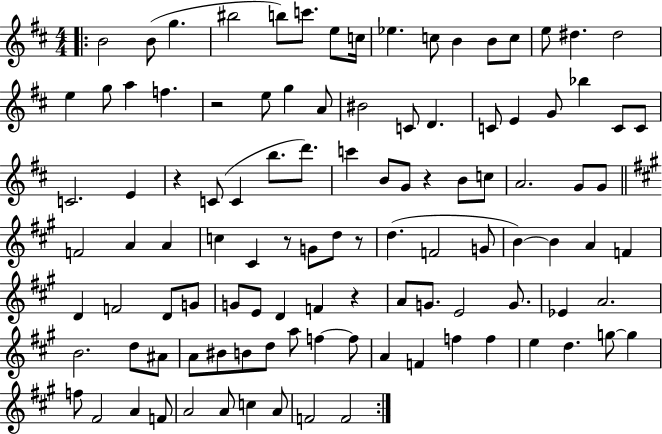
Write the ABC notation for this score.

X:1
T:
M:4/4
L:1/8
K:D
|: B4 (B g3 | ^b4 =b) =c'3/2 e =c/2 | _e3 =c B2 B =c | e ^d3 ^d4 |
e2 g a2 =f3 | z4 e g2 A | ^B4 =C D3 | =C E2 G _b2 =C =C |
=C6 E2 | z2 (=C =C2 b3/2 d'3/2) | =c'2 B G z2 B =c | A6 G G ||
K:A
=F4 A2 A2 | =c2 ^C2 z =G d z | (d3 =F4 =G | B2-) B2 A2 =F2 |
D2 =F4 D =G | =G E D2 =F2 z2 | A =G3/2 E4 =G3/2 | _E2 A6 |
B6 d ^A | A ^B =B d a =f2- =f | A2 =F2 =f2 =f2 | e2 d3 =g- =g2 |
=f ^F4 A2 =F | A4 A =c2 A | =F4 =F4 :|